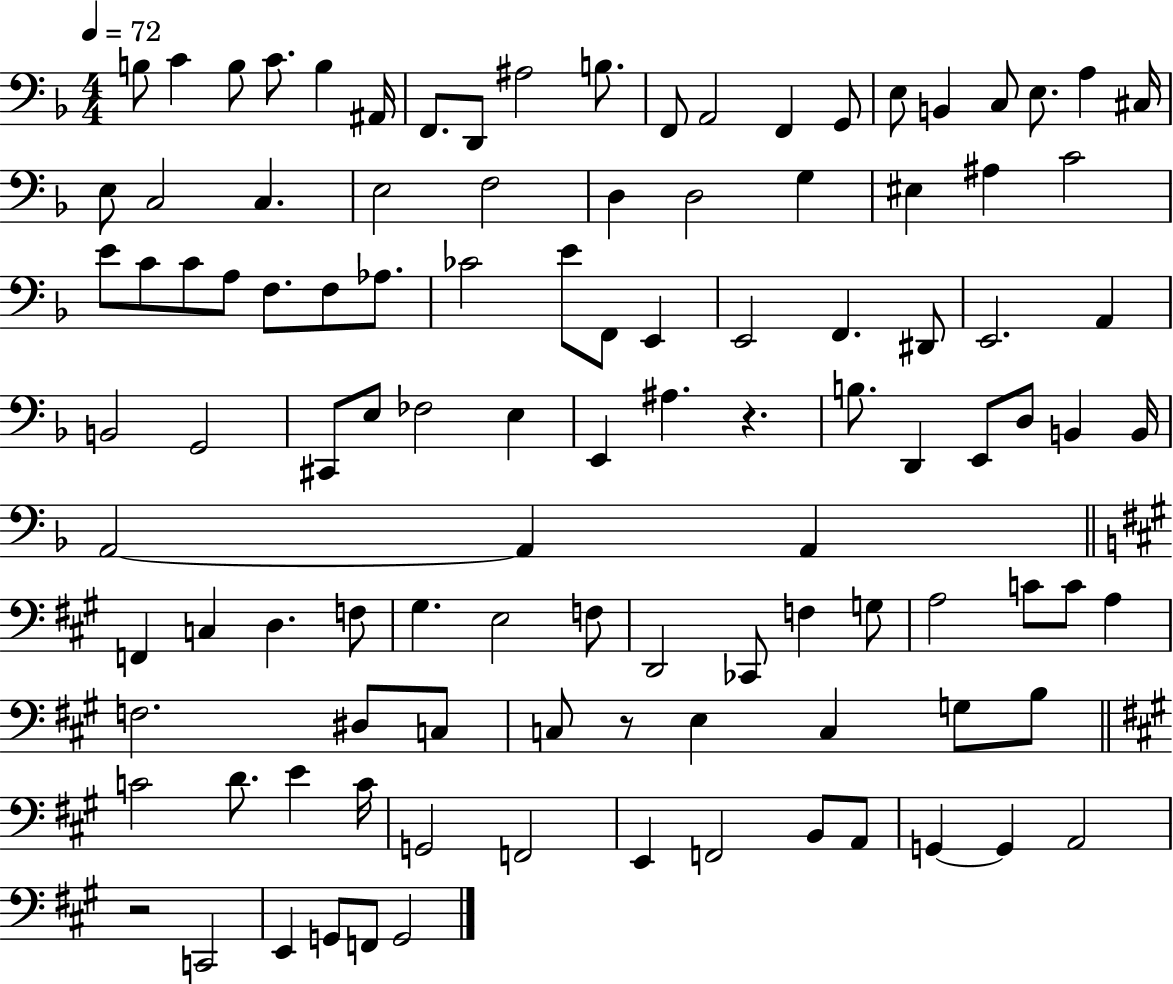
B3/e C4/q B3/e C4/e. B3/q A#2/s F2/e. D2/e A#3/h B3/e. F2/e A2/h F2/q G2/e E3/e B2/q C3/e E3/e. A3/q C#3/s E3/e C3/h C3/q. E3/h F3/h D3/q D3/h G3/q E#3/q A#3/q C4/h E4/e C4/e C4/e A3/e F3/e. F3/e Ab3/e. Cb4/h E4/e F2/e E2/q E2/h F2/q. D#2/e E2/h. A2/q B2/h G2/h C#2/e E3/e Fb3/h E3/q E2/q A#3/q. R/q. B3/e. D2/q E2/e D3/e B2/q B2/s A2/h A2/q A2/q F2/q C3/q D3/q. F3/e G#3/q. E3/h F3/e D2/h Cb2/e F3/q G3/e A3/h C4/e C4/e A3/q F3/h. D#3/e C3/e C3/e R/e E3/q C3/q G3/e B3/e C4/h D4/e. E4/q C4/s G2/h F2/h E2/q F2/h B2/e A2/e G2/q G2/q A2/h R/h C2/h E2/q G2/e F2/e G2/h